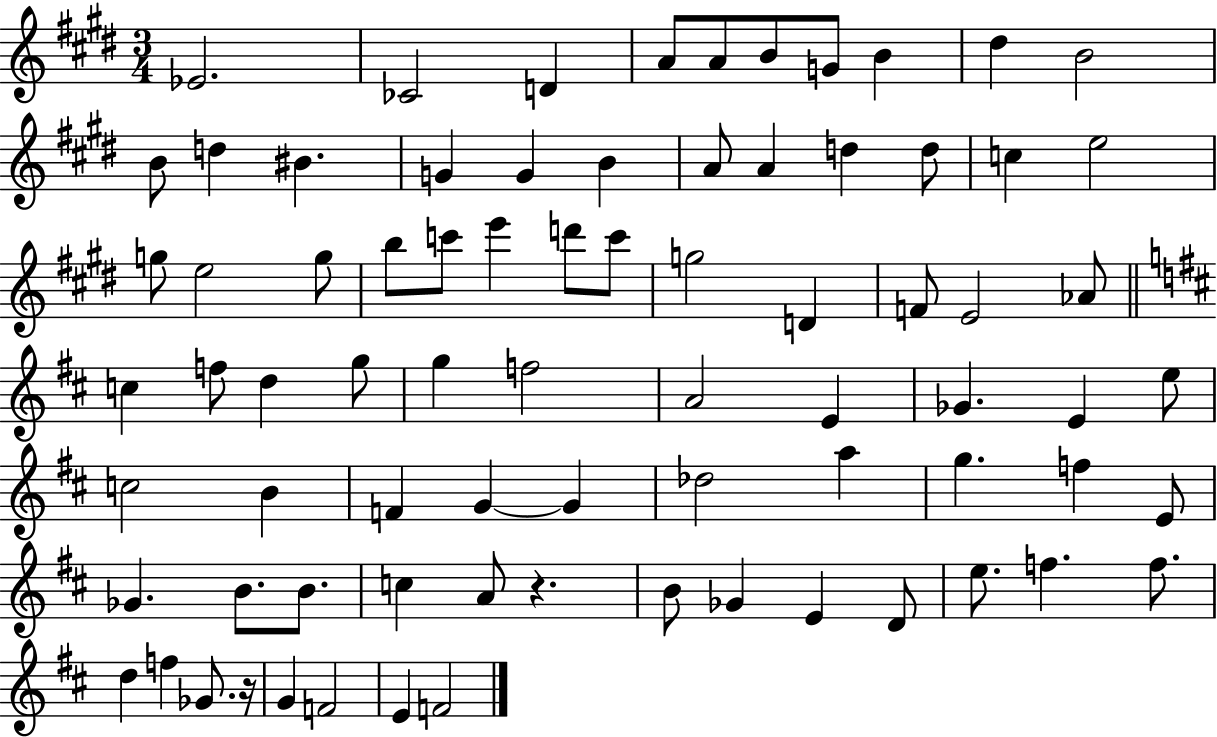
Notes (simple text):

Eb4/h. Cb4/h D4/q A4/e A4/e B4/e G4/e B4/q D#5/q B4/h B4/e D5/q B#4/q. G4/q G4/q B4/q A4/e A4/q D5/q D5/e C5/q E5/h G5/e E5/h G5/e B5/e C6/e E6/q D6/e C6/e G5/h D4/q F4/e E4/h Ab4/e C5/q F5/e D5/q G5/e G5/q F5/h A4/h E4/q Gb4/q. E4/q E5/e C5/h B4/q F4/q G4/q G4/q Db5/h A5/q G5/q. F5/q E4/e Gb4/q. B4/e. B4/e. C5/q A4/e R/q. B4/e Gb4/q E4/q D4/e E5/e. F5/q. F5/e. D5/q F5/q Gb4/e. R/s G4/q F4/h E4/q F4/h